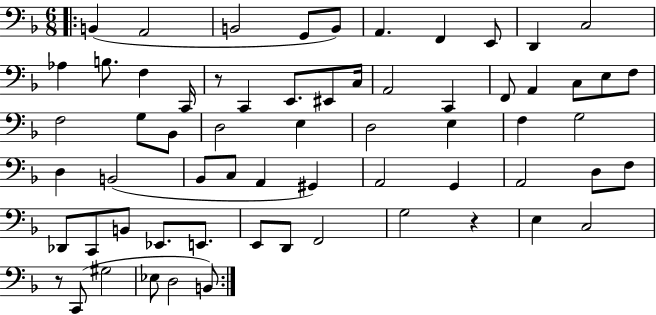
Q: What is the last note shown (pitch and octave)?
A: B2